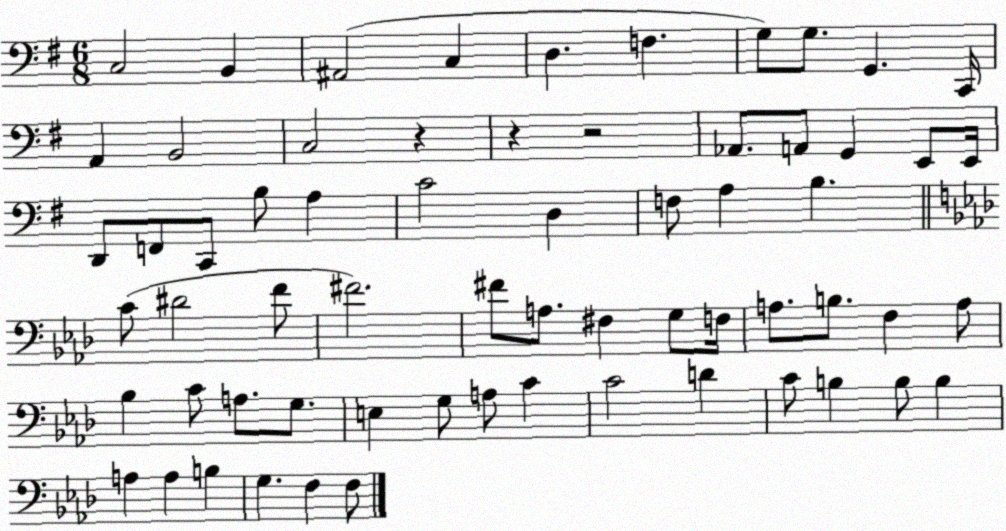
X:1
T:
M:6/8
L:1/8
K:G clef=bass
C,4 B,,2 | (^A,,4 C,2 | D,3 =F,3 | G,) G,3/2 G,,3 C,,/2 |
A,,2 B,,4 | C,4 z2 | z2 z4 | _A,,3/2 =A,, G,,2 E,, E,,/2 |
D,, =F,, C,, B, A,2 | C4 D,2 | =F, A,2 B,3 ||
K:Ab clef=bass
(C ^D4 F | ^F6) | ^F =A,3/2 ^F,2 G, =F,/2 | =A,3/2 =B,3/2 F,2 =A, |
B,2 C =A,3/2 G,3/2 | =E,2 G, =A, C2 | C4 =D2 | C =B,2 =B, =B,2 |
=A,2 =A,2 =B,2 | G,3 F,2 F, |]